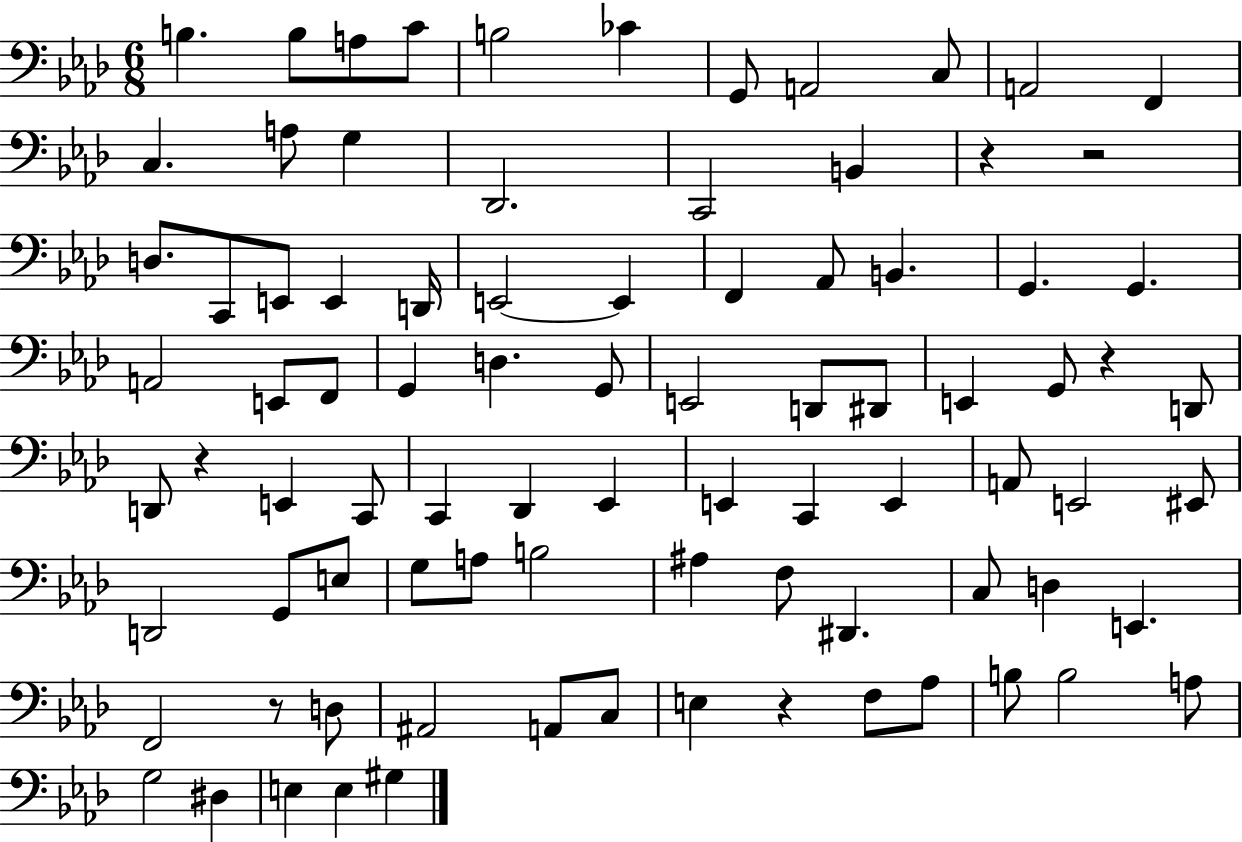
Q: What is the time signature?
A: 6/8